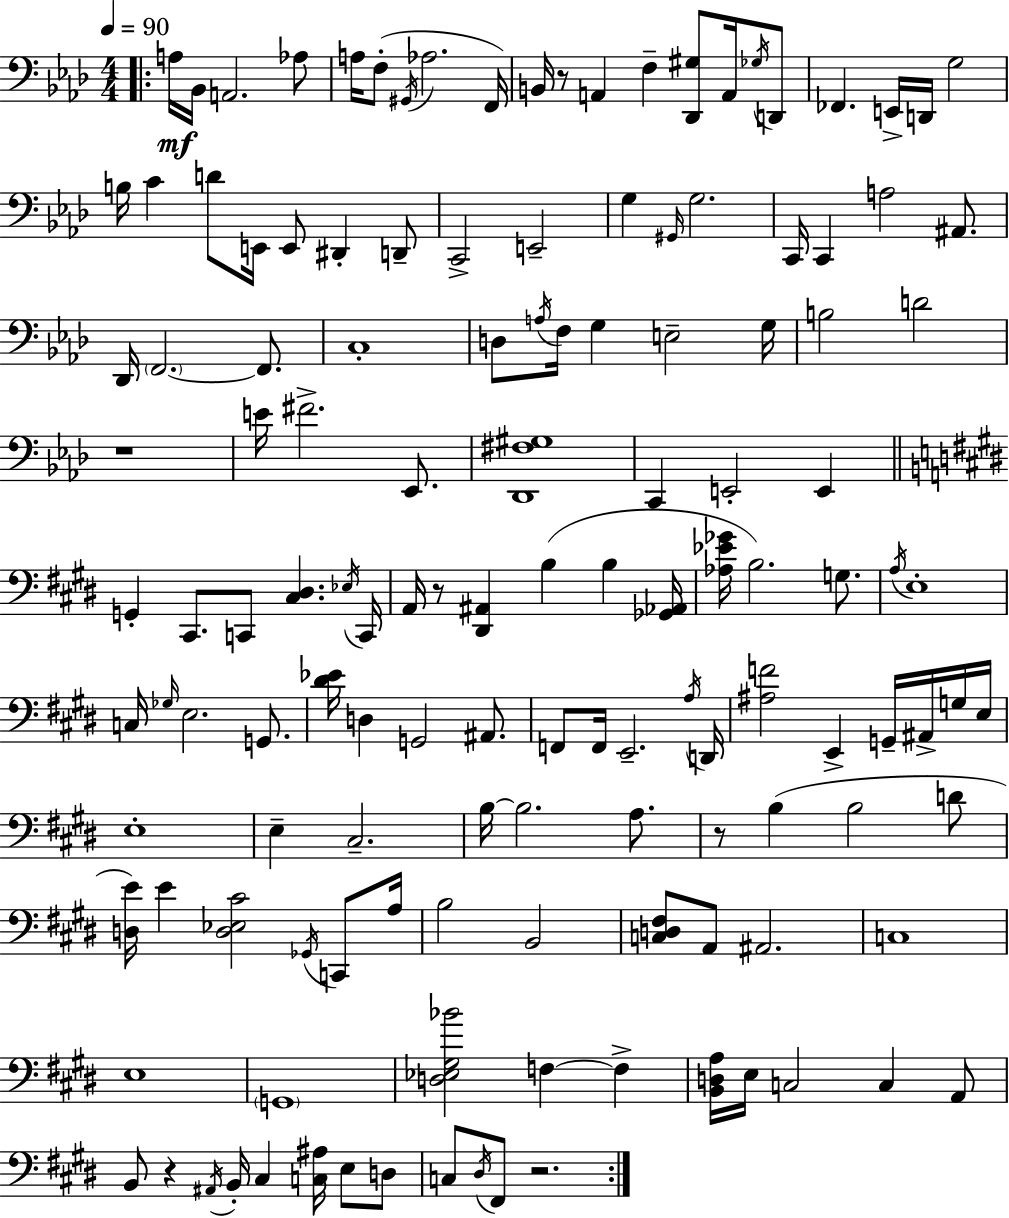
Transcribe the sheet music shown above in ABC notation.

X:1
T:
M:4/4
L:1/8
Q:1/4=90
K:Ab clef=bass
|: !mf!=A,/2 B,,/2 =A,,6 _A, | =A,/2 (.F, {/^G,,/2} _A,6 F,,/2) | =B,,/2 z =A,,2 !tenuto!F,2 [D,,^G,] =A,,/2 {/_G,/2} =D,, | _F,,3 !accent!=E,,/2 =D,,/2 G,4 |
=B,/2 C2 =D =E,,/2 =E,, .^D,,2 !tenuto!=D,, | !accent!C,,4 !tenuto!=E,,4 | G,2 {^G,,/2} =G,6 | C,,/2 C,,2 =A,4 ^A,,3/2 |
D,,/2 F,,6- F,,3/2 | .C,8 | =D, {/=A,/2} F,/2 G,2 !tenuto!=E,4 G,/2 | =B,4 =D4 |
z8 | =E/2 !accent!^F6 _E,,3/2 | [D,,^F,^G,]8 | C,,2 .=E,,4 =E,,2 ||
K:E clef=bass
.=G,,2 C,,3/2 =C,, [^C,D,]3 {/_E,/2} =C,,/2 | A,,/2 z [D,,^A,,]2 (B,2 B,2 [_G,,_A,,]/2 | [_A,_E_G]/2 B,6) =G,3/2 | {/A,/2} .E,8 |
=C,/2 {_G,/2} E,6 =G,,3/2 | [D_E]/2 =D,2 =G,,4 ^A,,3/2 | =F,, =F,,/2 !tenuto!E,,6 {/A,/2} =D,,/2 | [^A,=F]4 !accent!E,,2 !tenuto!=G,,/2 !accent!^A,,/2 =G,/2 E,/2 |
.E,8 | !tenuto!E,2 !tenuto!C,6 | B,/2- B,6 A,3/2 | z (B,2 B,4 =D |
[=D,E]/2) E2 [=D,_E,C]4 {/_G,,/2} =C,, A,/2 | B,4 B,,4 | [=C,=D,F,] A,, ^A,,6 | =C,8 |
E,8 | =G,,8 | [=D,_E,G,_B]4 =F,2- !accent!=F,2 | [B,,=D,A,]/2 E,/2 =C,4 =C,2 A,, |
B,, z2 {/^A,,/2} .B,,/2 C,2 [=C,^A,]/2 E, =D, | =C, {/D,/2} F,, z6 :|